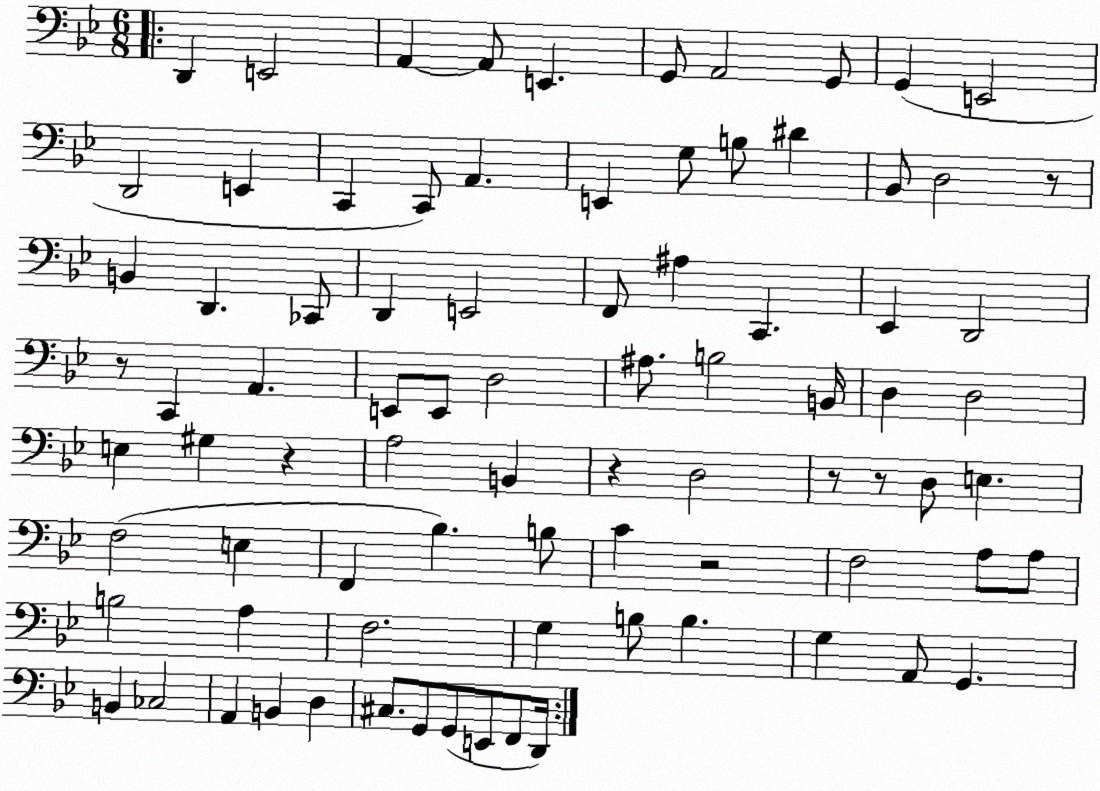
X:1
T:
M:6/8
L:1/8
K:Bb clef=bass
|: D,,2 =E,,4 | A,,2- A,, =E,,3 | G,, A,,4 G,, | (G,,2 =E,,4 |
D,,4 =E,,2 | C,,2 C,,) A,,3 | =E,,2 G, =B, ^D2 | B,, D,4 z |
=B,,2 D,,3 _C,, | D,,2 =E,,4 | F,, ^A,2 C,,3 | E,,2 D,,4 |
z C,,2 A,,3 | =E,, =E,, D,4 | ^A,3/2 =B,4 =B,,/2 | D,2 D,4 |
=E,2 ^G,2 z2 | A,4 =B,,2 | z2 D,4 | z z D, =E,3 |
(F,4 =E,2 | F,,2 B,3) =B, | C2 z4 | F,4 A, A, |
=B,4 A,2 | F,6 | G,2 =B, =B,3 | G,2 A,, G,,3 |
=B,,2 _C,4 | A,,2 =B,,2 D,2 | ^C,3/2 G,, (G,, =E,, F,, D,,/2) :|